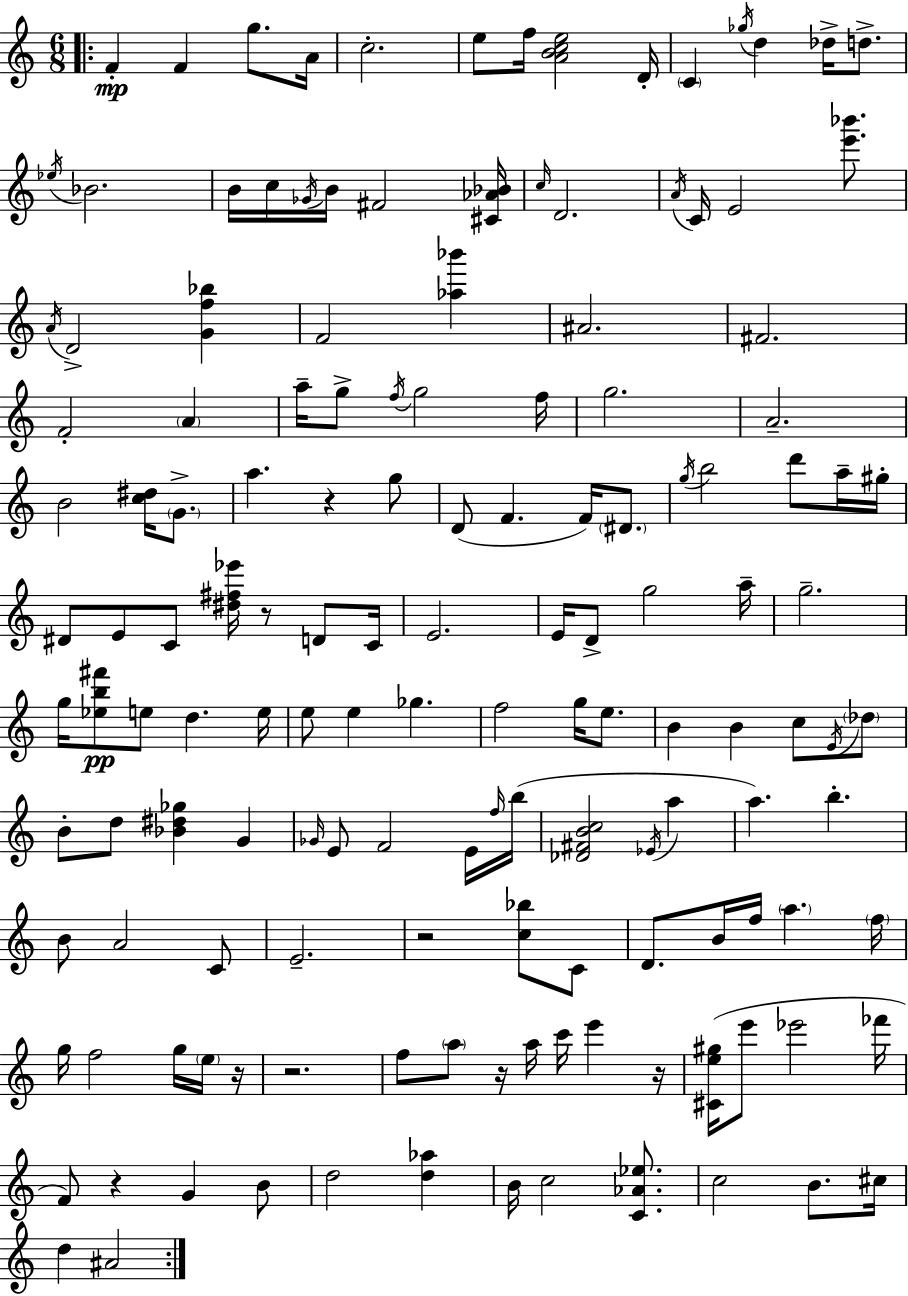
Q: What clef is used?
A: treble